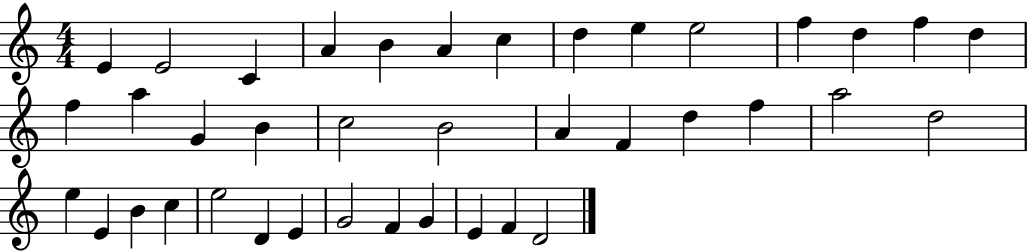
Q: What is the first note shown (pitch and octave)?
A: E4